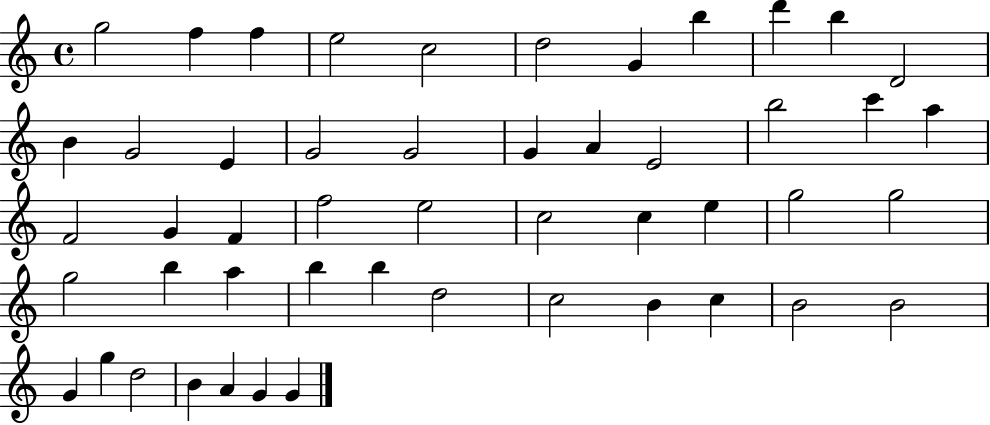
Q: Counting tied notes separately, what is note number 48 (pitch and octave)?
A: A4